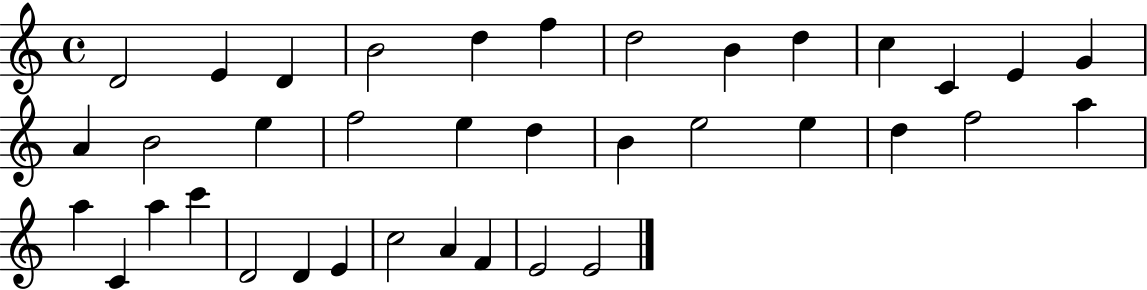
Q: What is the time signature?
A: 4/4